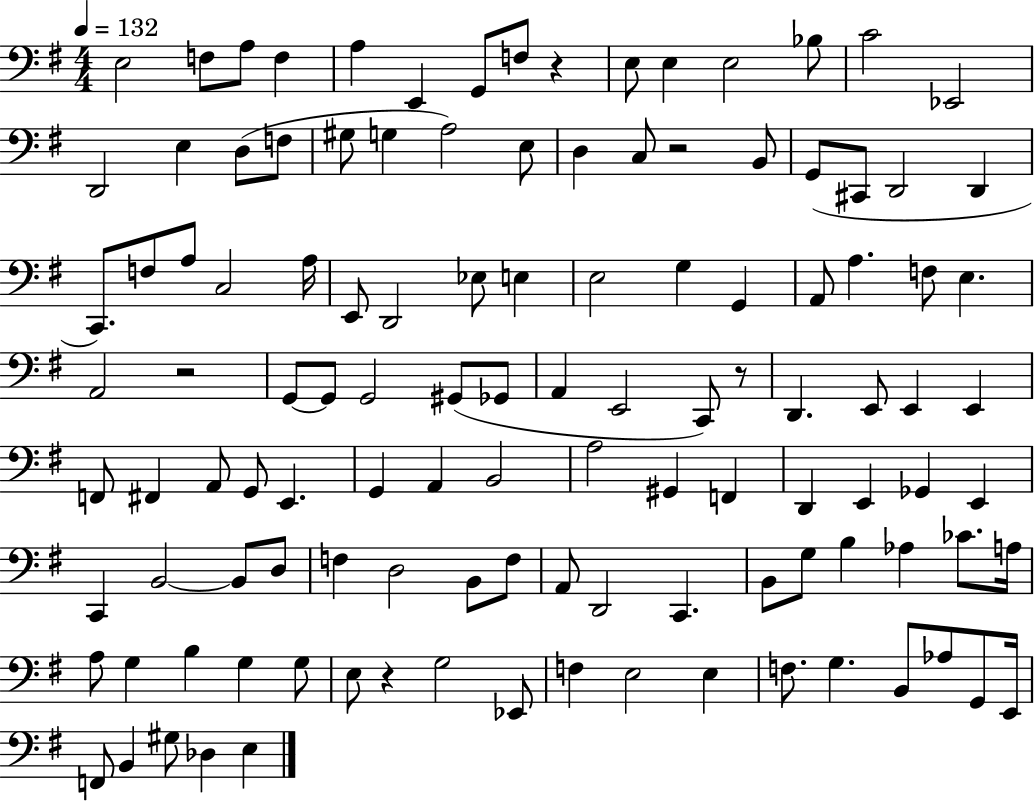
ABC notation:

X:1
T:
M:4/4
L:1/8
Q:1/4=132
K:G clef=bass
E,4 =F, A, =F,2 | A,2 E,,2 G,, =F, z2 | E, E,2 E,4 _B, | C4 _E,,4 |
D,,4 E,2 (D, =F, | ^G, =G,2 A,4) E, | D,2 C, z4 B,, | (G,, ^C,, D,,4 D,,2 |
C,,3/2) =F, A, C,4 A,/2 | E,, D,,4 _E, =E,2 | E,4 G,2 G,,2 | A,, A,3 =F, E,3 |
A,,4 z4 | G,,- G,, G,,4 (^G,, _G,, | A,,2 E,,4 C,,) z | D,,3 E,, E,,2 E,,2 |
=F,, ^F,,2 A,, G,, E,,3 | G,,2 A,,2 B,,4 | A,4 ^G,,2 =F,,2 | D,,2 E,,2 _G,,2 E,,2 |
C,,2 B,,4- B,, D, | =F,2 D,4 B,, =F, | A,, D,,4 C,,3 | B,, G, B,2 _A,2 _C3/2 =A,/2 |
A, G,2 B,2 G,2 G, | E, z2 G,4 _E,, | =F,2 E,4 E,2 | =F,3/2 G,3 B,, _A, G,, E,,/2 |
=F,, B,,2 ^G, _D,2 E,2 |]